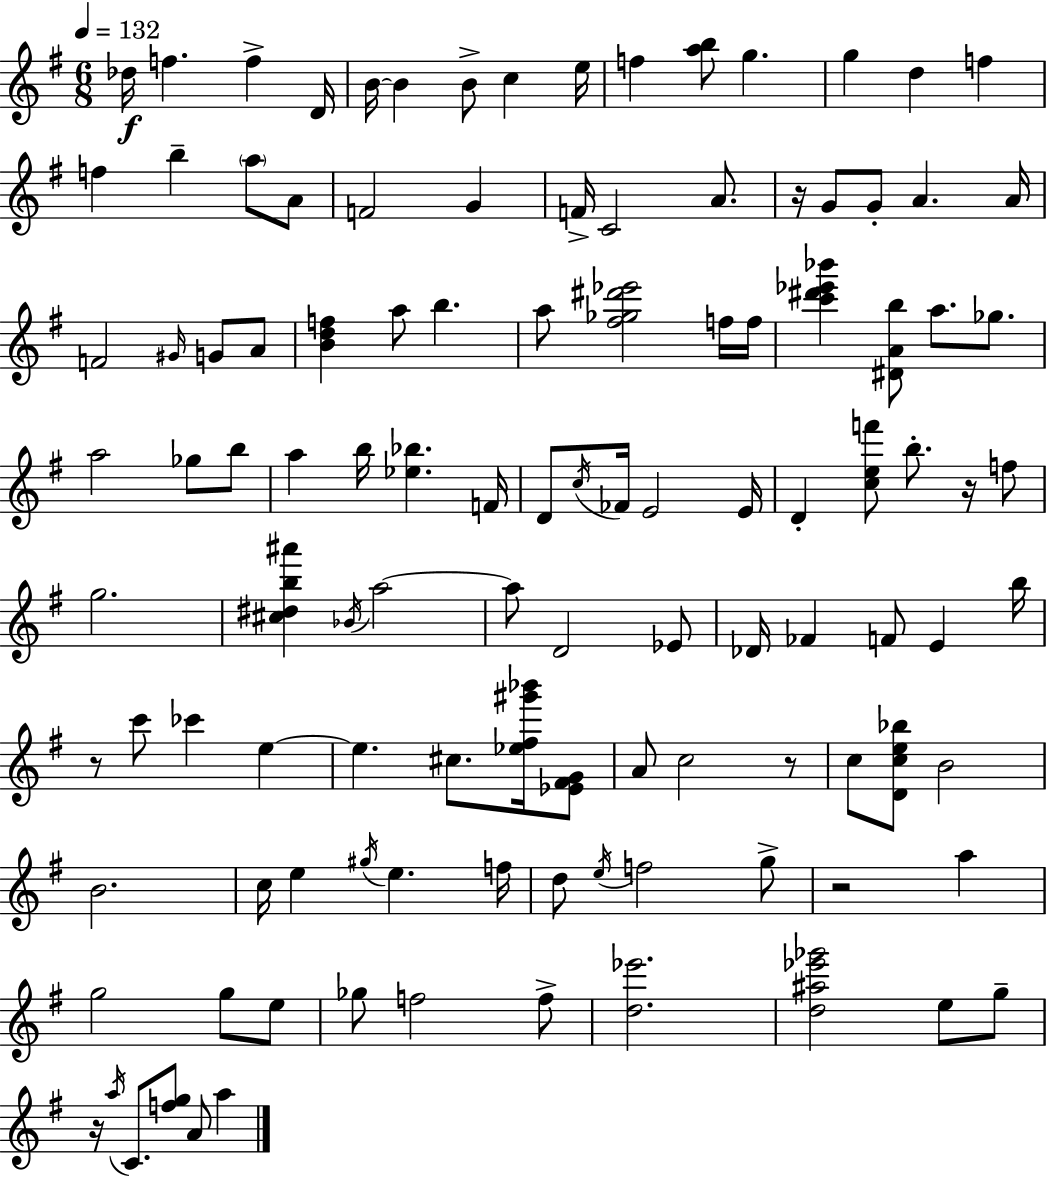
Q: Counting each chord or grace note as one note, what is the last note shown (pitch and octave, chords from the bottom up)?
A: A5